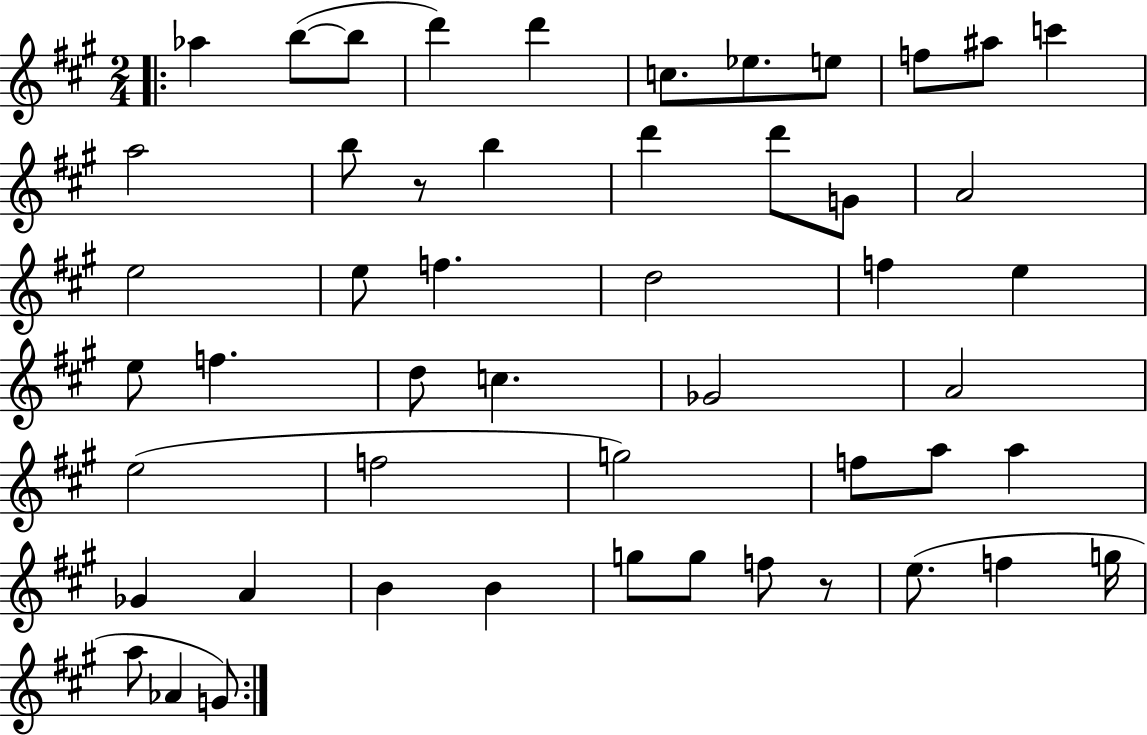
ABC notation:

X:1
T:
M:2/4
L:1/8
K:A
|: _a2 (b- b | d'2) d'2 | =c3/2 _e3/2 =e | =f ^a =c'2 |
a4 | b z b2 | d'2 d' =G | A4 |
e4 | e =f3 | d4 | =f2 e2 |
e =f3 | d =c3 | _G4 | A4 |
(e4 | =f4 | =g4) | =f a a2 |
_G2 A2 | B2 B2 | =g =g =f z | (e3/2 =f2 =g/2 |
a _A2 =G) :|